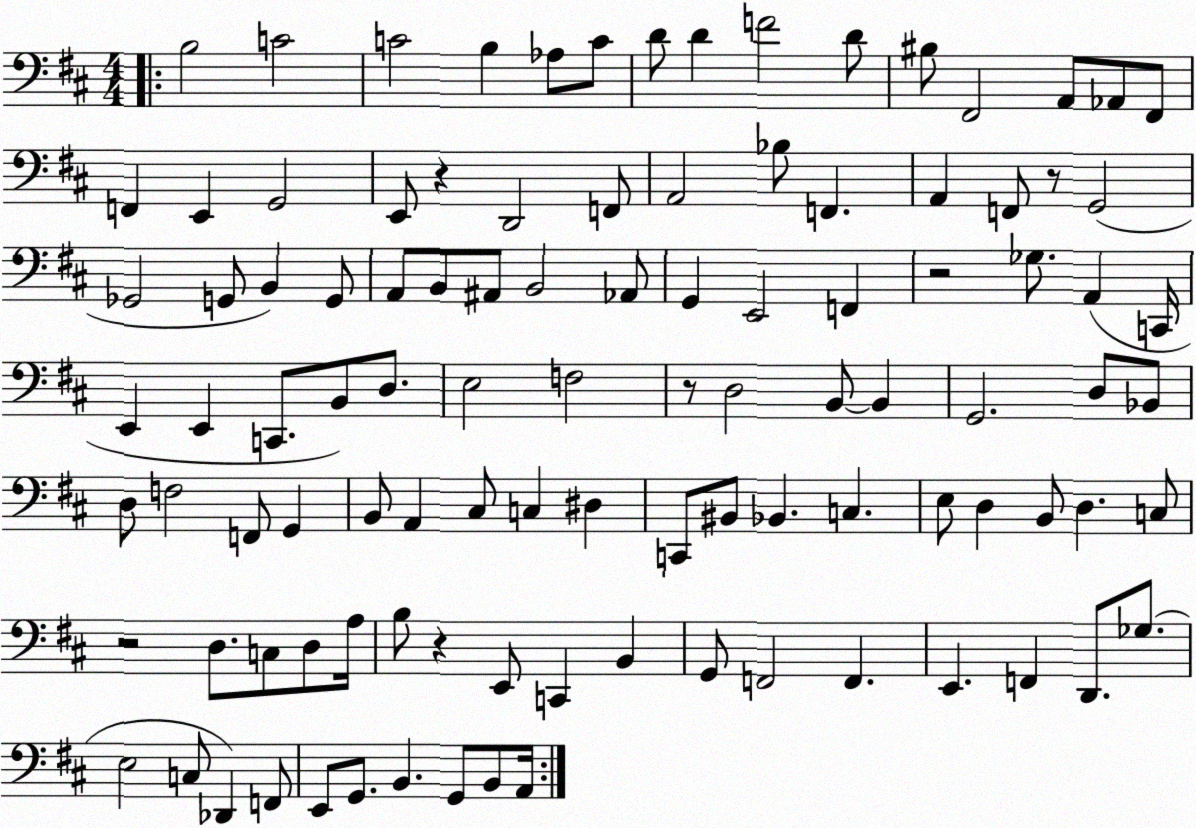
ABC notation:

X:1
T:
M:4/4
L:1/8
K:D clef=bass
|: B,4 =C4 | =C4 B,2 _A, =C | D D2 =F4 D | ^B, F,,4 A,, _A,, F,, |
=F,,2 E,,2 G,,4 | E,, z2 D,,4 =F,, | A,,4 _B, =F,,3 | A,,2 =F,, z (G,,4 |
_G,,4 =G,, B,,2) =G,, | A,, B,, ^A,, B,,4 _A,, | G,,2 E,,4 =F,,2 | z4 _G,3/2 (A,,2 =C,,/2 |
E,,2 E,,2 =C,,3/2 B,,) D,3/2 | E,4 =F,4 | z D,4 B,,- B,,2 | G,,6 D, _B,, |
D, =F,4 =F,, G,,2 | B,, A,,2 C, =C,2 ^D,2 | =C,, ^B,, _B,,3 =C,3 | E, D,2 B,, D,3 =C, |
z4 D,3/2 =C, D, A,/2 | B, z2 E,, =C,,2 B,,2 | G,, =F,,4 =F,,3 | E,,3 =F,,2 D,,3/2 (_G,3/2 |
E,4 =C, _D,,2) =F,, | E,, G,,3/2 B,,3 G,, B,, A,,/2 :|